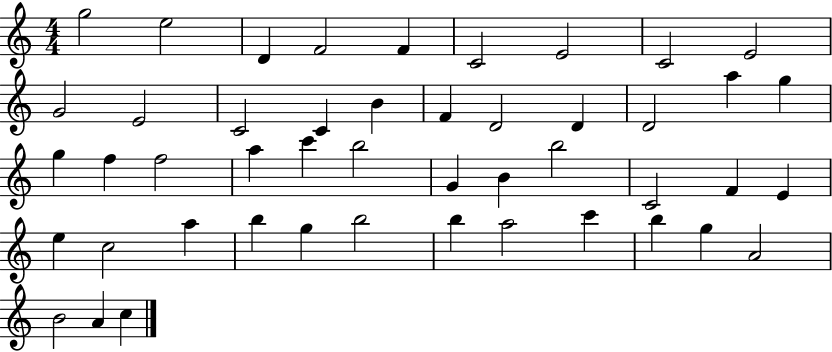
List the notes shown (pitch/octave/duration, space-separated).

G5/h E5/h D4/q F4/h F4/q C4/h E4/h C4/h E4/h G4/h E4/h C4/h C4/q B4/q F4/q D4/h D4/q D4/h A5/q G5/q G5/q F5/q F5/h A5/q C6/q B5/h G4/q B4/q B5/h C4/h F4/q E4/q E5/q C5/h A5/q B5/q G5/q B5/h B5/q A5/h C6/q B5/q G5/q A4/h B4/h A4/q C5/q